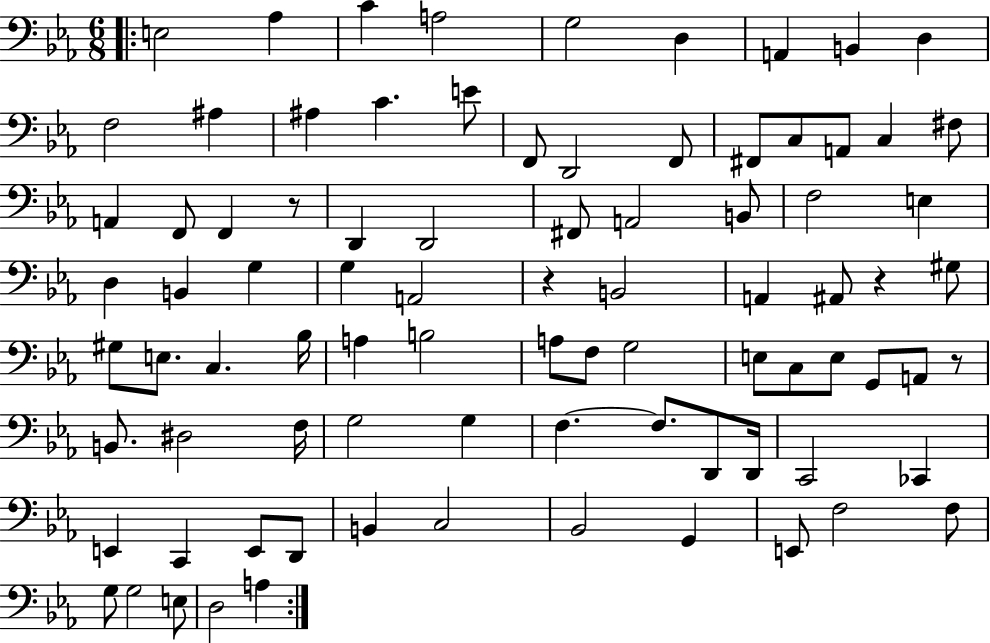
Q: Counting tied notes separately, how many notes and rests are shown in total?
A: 86